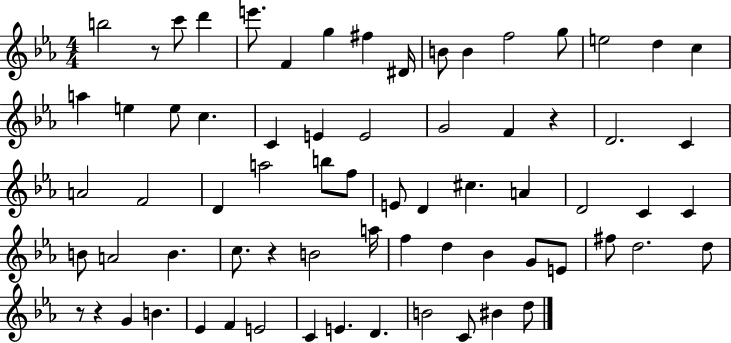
B5/h R/e C6/e D6/q E6/e. F4/q G5/q F#5/q D#4/s B4/e B4/q F5/h G5/e E5/h D5/q C5/q A5/q E5/q E5/e C5/q. C4/q E4/q E4/h G4/h F4/q R/q D4/h. C4/q A4/h F4/h D4/q A5/h B5/e F5/e E4/e D4/q C#5/q. A4/q D4/h C4/q C4/q B4/e A4/h B4/q. C5/e. R/q B4/h A5/s F5/q D5/q Bb4/q G4/e E4/e F#5/e D5/h. D5/e R/e R/q G4/q B4/q. Eb4/q F4/q E4/h C4/q E4/q. D4/q. B4/h C4/e B#4/q D5/e